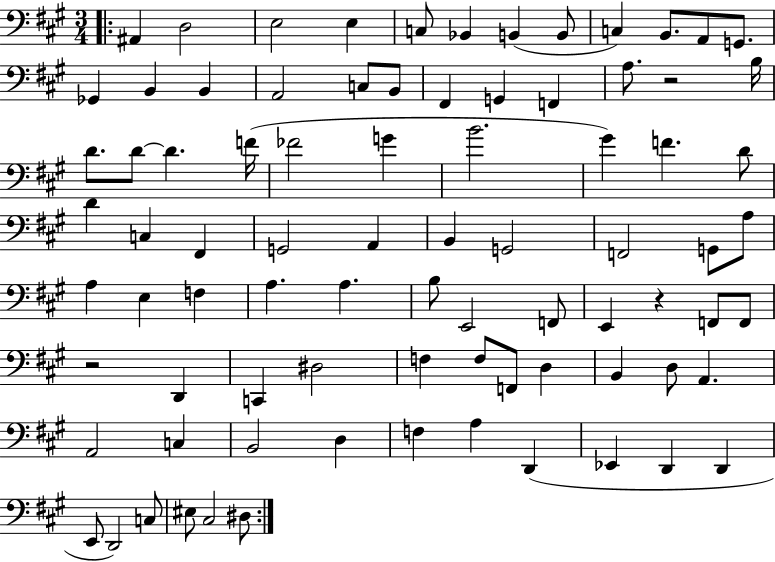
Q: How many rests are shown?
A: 3